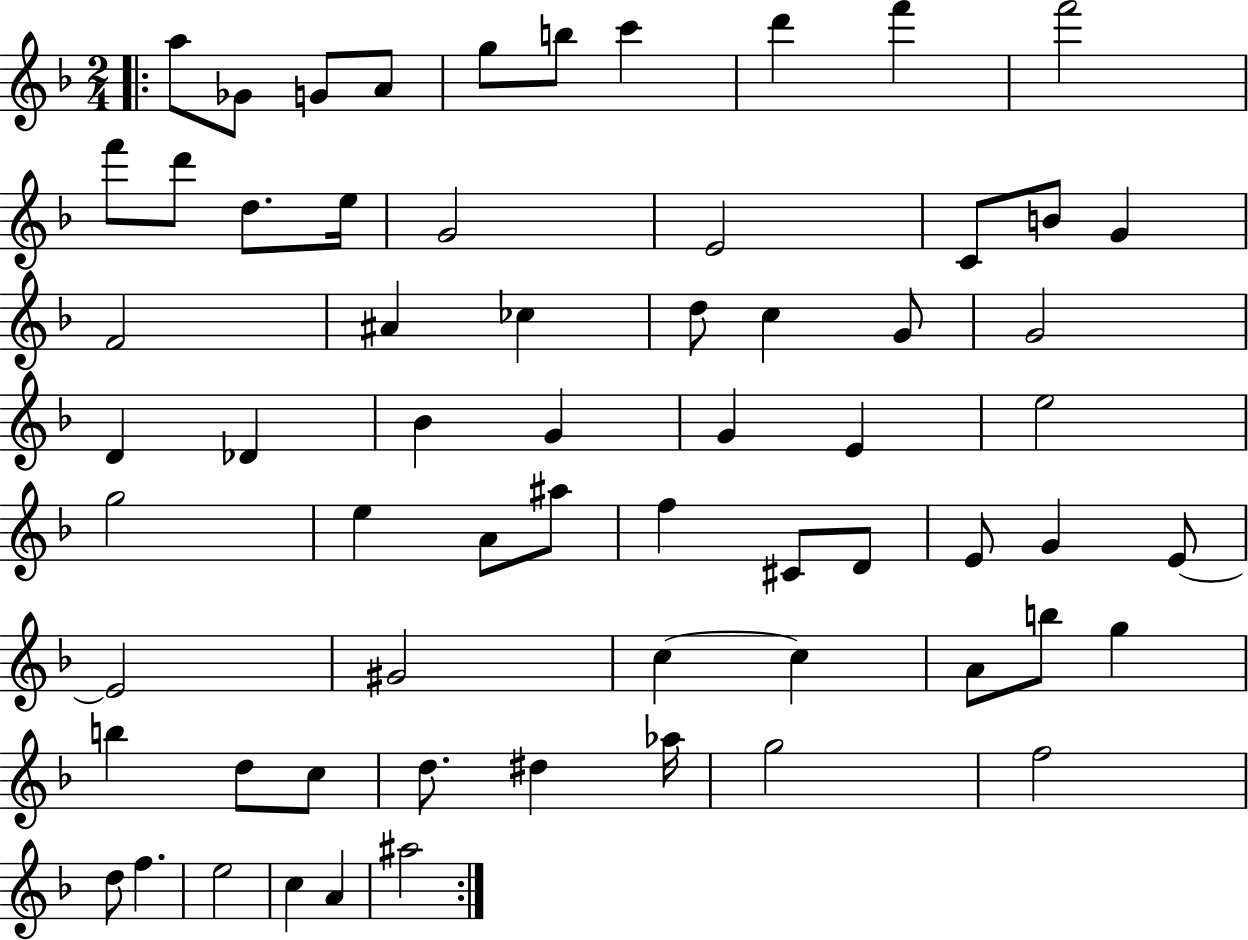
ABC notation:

X:1
T:
M:2/4
L:1/8
K:F
|: a _G =G A | g =b c'2 | d'2 f'2 | f'4 |
f' d' d3/2 e/2 | G4 | E4 | C =B G2 |
F4 | ^A2 _c2 | d c2 G | G4 |
D2 _D2 | B2 G2 | G2 E2 | e4 |
g4 | e2 A ^a | f2 ^C D | E G2 E- |
E4 | ^G4 | c2- c2 | A =b g2 |
=b2 d c | d3/2 ^d2 _a/2 | g4 | f4 |
d f3 | e4 | c2 A2 | ^a4 :|